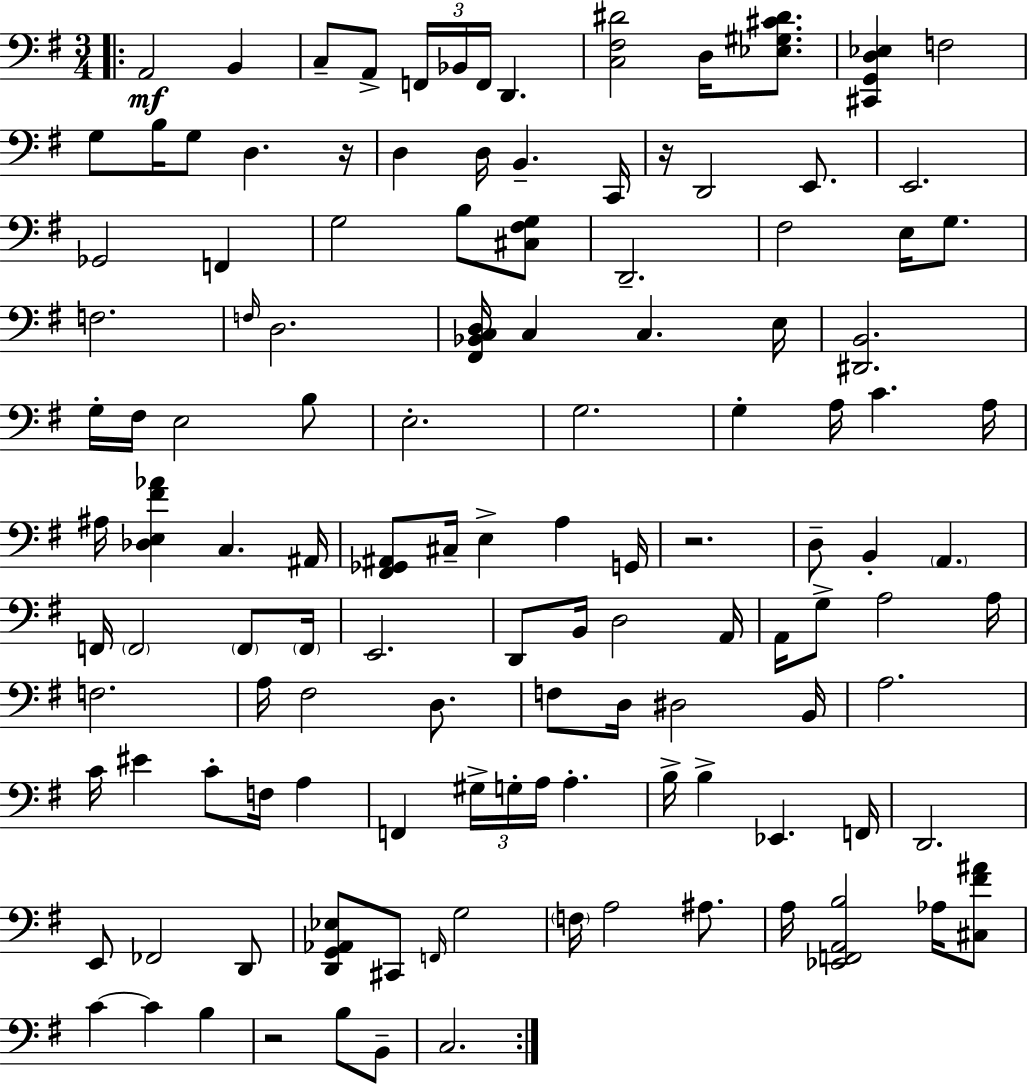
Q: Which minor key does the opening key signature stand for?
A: E minor